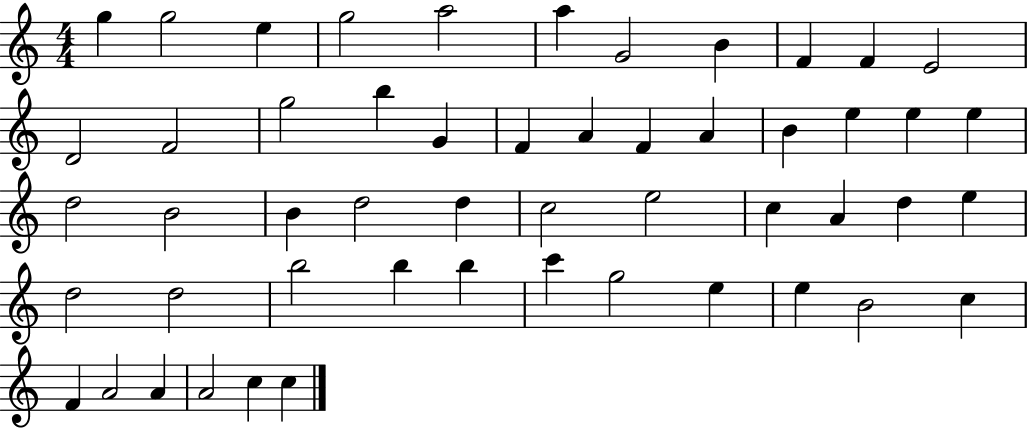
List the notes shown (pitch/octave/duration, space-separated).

G5/q G5/h E5/q G5/h A5/h A5/q G4/h B4/q F4/q F4/q E4/h D4/h F4/h G5/h B5/q G4/q F4/q A4/q F4/q A4/q B4/q E5/q E5/q E5/q D5/h B4/h B4/q D5/h D5/q C5/h E5/h C5/q A4/q D5/q E5/q D5/h D5/h B5/h B5/q B5/q C6/q G5/h E5/q E5/q B4/h C5/q F4/q A4/h A4/q A4/h C5/q C5/q